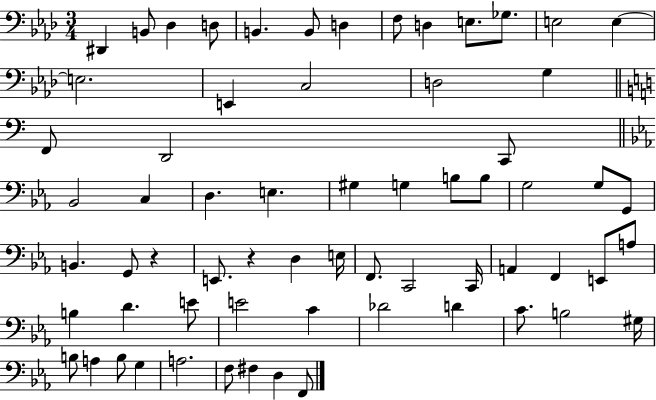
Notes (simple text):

D#2/q B2/e Db3/q D3/e B2/q. B2/e D3/q F3/e D3/q E3/e. Gb3/e. E3/h E3/q E3/h. E2/q C3/h D3/h G3/q F2/e D2/h C2/e Bb2/h C3/q D3/q. E3/q. G#3/q G3/q B3/e B3/e G3/h G3/e G2/e B2/q. G2/e R/q E2/e. R/q D3/q E3/s F2/e. C2/h C2/s A2/q F2/q E2/e A3/e B3/q D4/q. E4/e E4/h C4/q Db4/h D4/q C4/e. B3/h G#3/s B3/e A3/q B3/e G3/q A3/h. F3/e F#3/q D3/q F2/e